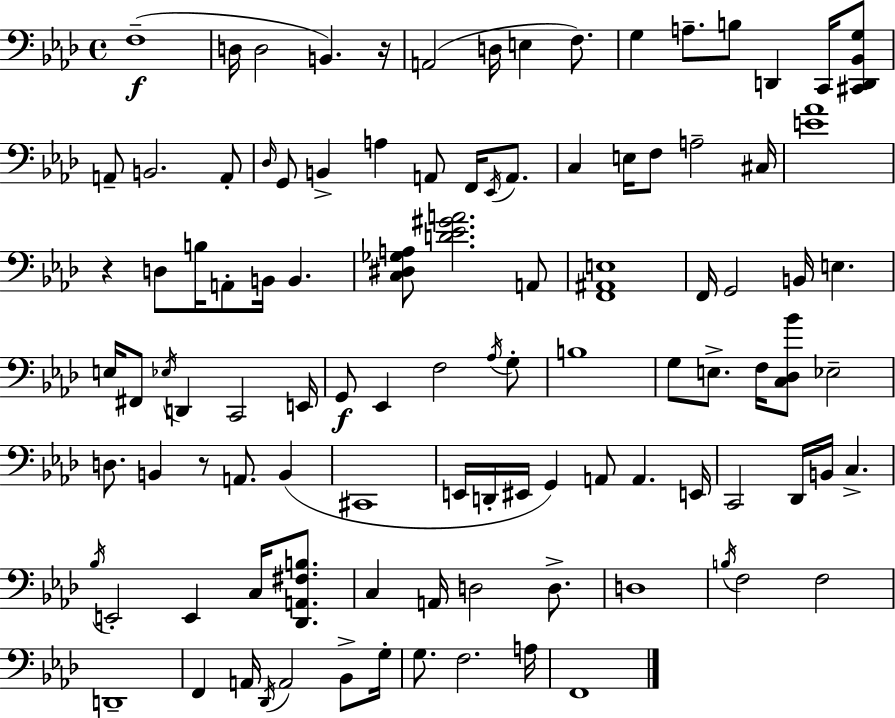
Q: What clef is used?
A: bass